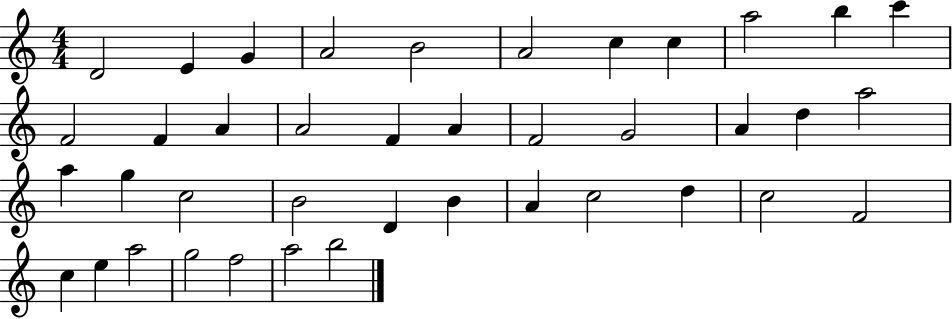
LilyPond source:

{
  \clef treble
  \numericTimeSignature
  \time 4/4
  \key c \major
  d'2 e'4 g'4 | a'2 b'2 | a'2 c''4 c''4 | a''2 b''4 c'''4 | \break f'2 f'4 a'4 | a'2 f'4 a'4 | f'2 g'2 | a'4 d''4 a''2 | \break a''4 g''4 c''2 | b'2 d'4 b'4 | a'4 c''2 d''4 | c''2 f'2 | \break c''4 e''4 a''2 | g''2 f''2 | a''2 b''2 | \bar "|."
}